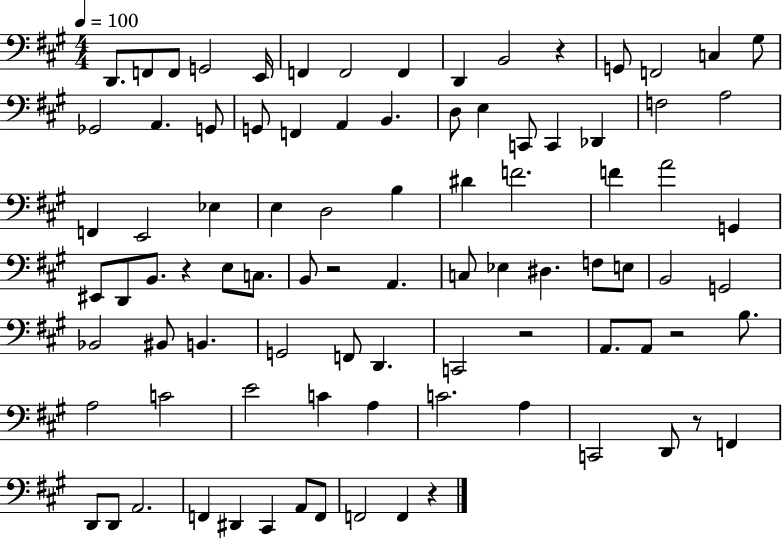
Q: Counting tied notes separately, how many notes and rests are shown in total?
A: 90